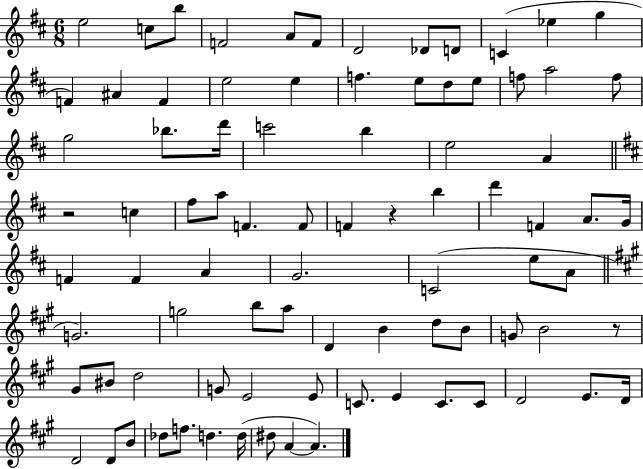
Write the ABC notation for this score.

X:1
T:
M:6/8
L:1/8
K:D
e4 =c b | =F4 A =F | D4 _D =D | (=C2 _e2 g2 |
=F2) ^A2 =F2 | e4 e2 | =f3 e d e | =f a4 =f |
g4 _b3/2 d'/2 | =c'4 b2 | e4 A2 ||
K:D
z4 =c2 | f a =F3 =F | =F2 z2 b2 | d'2 =F2 A3/2 G/2 |
=F2 =F2 A2 | G6 | (=C4 e A ||
K:A
=G6) | =g4 b a | D2 B2 d B | =G B4 z |
G ^B d4 | =G E4 E | =C3/2 E2 =C3/2 =C | D4 E3/2 D/2 |
D4 D B | _d =f3/2 =d3 (=d/2 | ^d A2- A3) |]